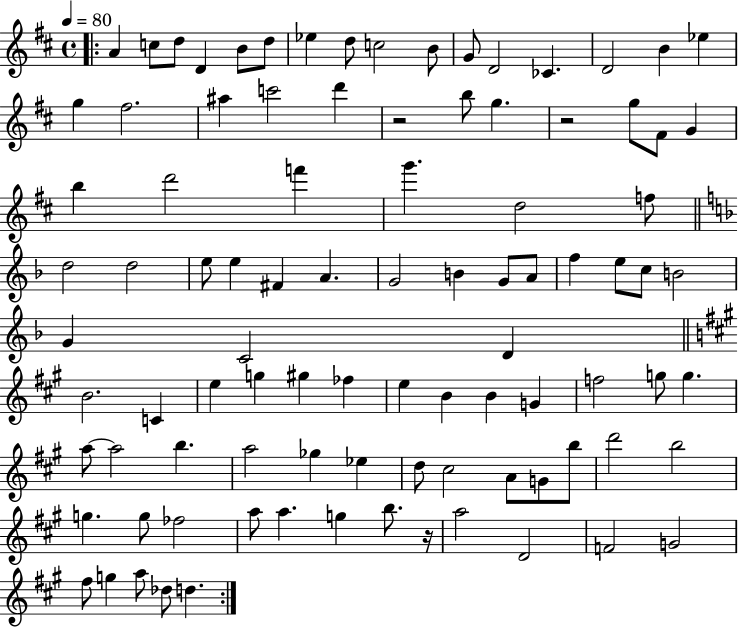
A4/q C5/e D5/e D4/q B4/e D5/e Eb5/q D5/e C5/h B4/e G4/e D4/h Cb4/q. D4/h B4/q Eb5/q G5/q F#5/h. A#5/q C6/h D6/q R/h B5/e G5/q. R/h G5/e F#4/e G4/q B5/q D6/h F6/q G6/q. D5/h F5/e D5/h D5/h E5/e E5/q F#4/q A4/q. G4/h B4/q G4/e A4/e F5/q E5/e C5/e B4/h G4/q C4/h D4/q B4/h. C4/q E5/q G5/q G#5/q Fb5/q E5/q B4/q B4/q G4/q F5/h G5/e G5/q. A5/e A5/h B5/q. A5/h Gb5/q Eb5/q D5/e C#5/h A4/e G4/e B5/e D6/h B5/h G5/q. G5/e Fb5/h A5/e A5/q. G5/q B5/e. R/s A5/h D4/h F4/h G4/h F#5/e G5/q A5/e Db5/e D5/q.